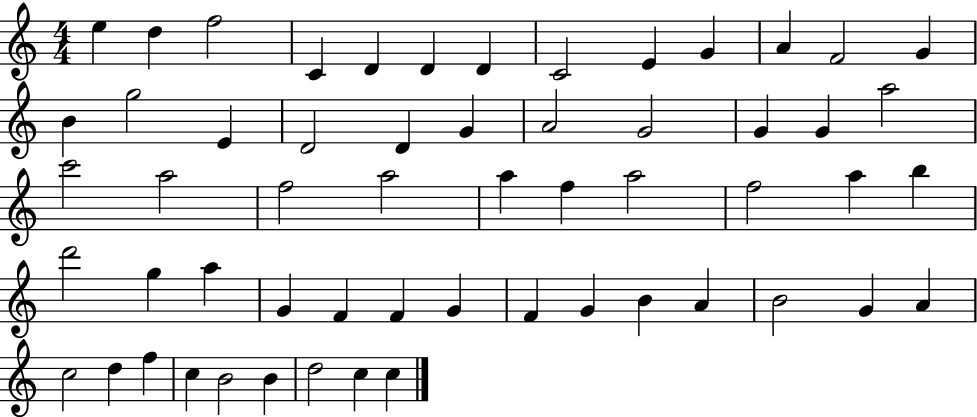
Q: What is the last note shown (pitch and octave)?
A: C5